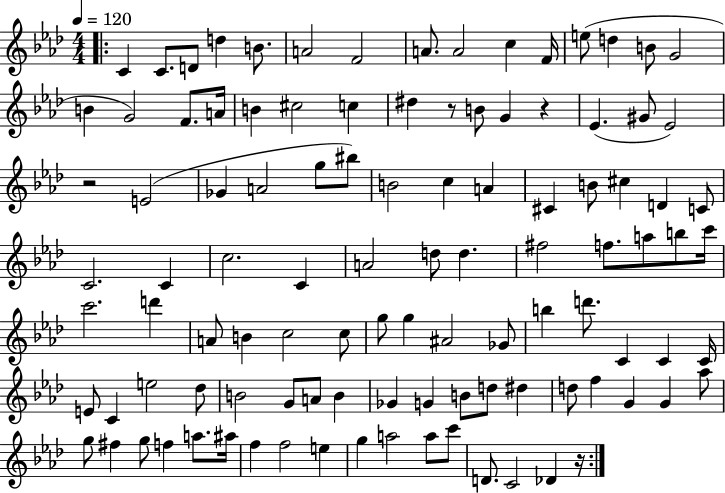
{
  \clef treble
  \numericTimeSignature
  \time 4/4
  \key aes \major
  \tempo 4 = 120
  \repeat volta 2 { \bar ".|:" c'4 c'8. d'8 d''4 b'8. | a'2 f'2 | a'8. a'2 c''4 f'16 | e''8( d''4 b'8 g'2 | \break b'4 g'2) f'8. a'16 | b'4 cis''2 c''4 | dis''4 r8 b'8 g'4 r4 | ees'4.( gis'8 ees'2) | \break r2 e'2( | ges'4 a'2 g''8 bis''8) | b'2 c''4 a'4 | cis'4 b'8 cis''4 d'4 c'8 | \break c'2. c'4 | c''2. c'4 | a'2 d''8 d''4. | fis''2 f''8. a''8 b''8 c'''16 | \break c'''2. d'''4 | a'8 b'4 c''2 c''8 | g''8 g''4 ais'2 ges'8 | b''4 d'''8. c'4 c'4 c'16 | \break e'8 c'4 e''2 des''8 | b'2 g'8 a'8 b'4 | ges'4 g'4 b'8 d''8 dis''4 | d''8 f''4 g'4 g'4 aes''8 | \break g''8 fis''4 g''8 f''4 a''8. ais''16 | f''4 f''2 e''4 | g''4 a''2 a''8 c'''8 | d'8. c'2 des'4 r16 | \break }
}